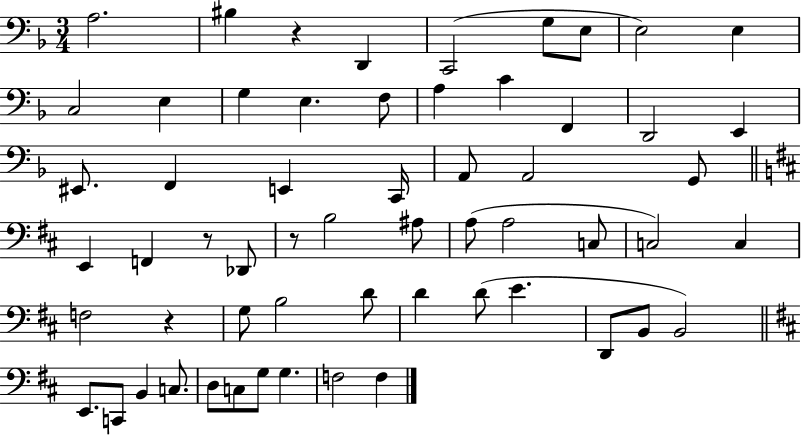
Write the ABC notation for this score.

X:1
T:
M:3/4
L:1/8
K:F clef=bass
A,6 | ^B,2 z2 D,,2 | (C,,4 G, E, | E,4) E,2 |
C,4 E,2 | G,2 E,3 F, | A,2 C2 F,,2 | D,,4 E,,2 |
^E,,3/2 F,,2 =E,,2 C,,/2 | A,, A,,4 G,, ||
K:Bm clef=bass
E,,2 =F,,2 z _D,, | z B,4 ^A, | (A, A,4 =C, | =C,4) =C,2 |
=F,4 z2 | G, B,4 D | D2 (D E3 | D,, B,, B,,4) ||
K:D clef=bass
E,,3/2 =C,, B,,2 =C,3/2 | D, =C, G, G,3 | =F,4 =F,2 |]